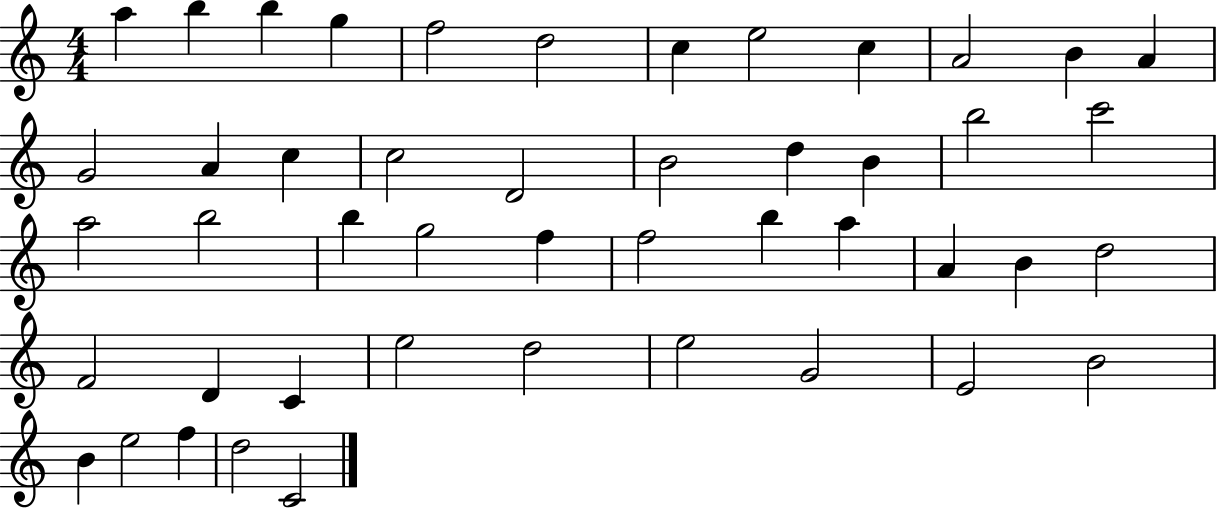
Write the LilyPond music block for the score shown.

{
  \clef treble
  \numericTimeSignature
  \time 4/4
  \key c \major
  a''4 b''4 b''4 g''4 | f''2 d''2 | c''4 e''2 c''4 | a'2 b'4 a'4 | \break g'2 a'4 c''4 | c''2 d'2 | b'2 d''4 b'4 | b''2 c'''2 | \break a''2 b''2 | b''4 g''2 f''4 | f''2 b''4 a''4 | a'4 b'4 d''2 | \break f'2 d'4 c'4 | e''2 d''2 | e''2 g'2 | e'2 b'2 | \break b'4 e''2 f''4 | d''2 c'2 | \bar "|."
}